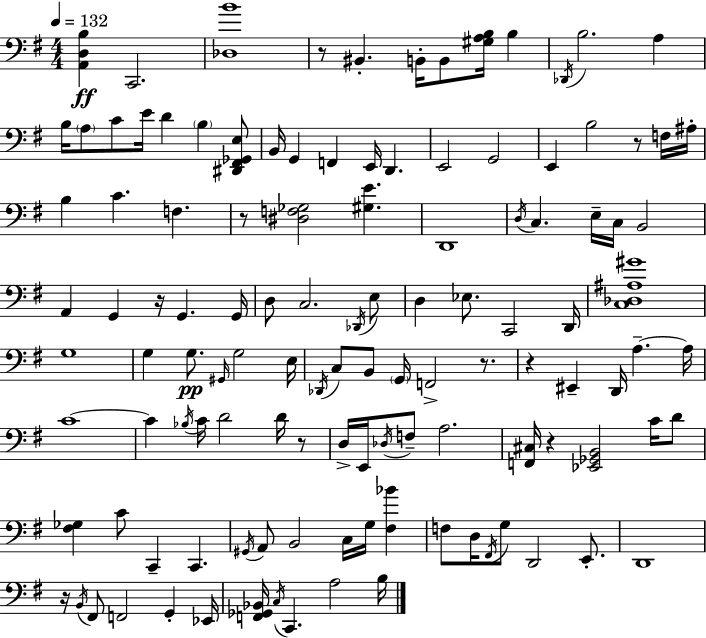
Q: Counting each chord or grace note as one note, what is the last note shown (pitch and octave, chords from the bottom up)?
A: B3